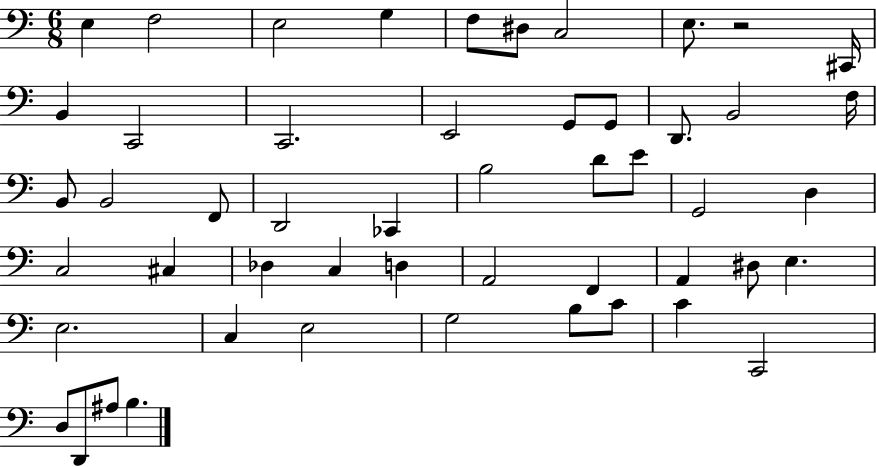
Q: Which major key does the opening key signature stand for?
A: C major